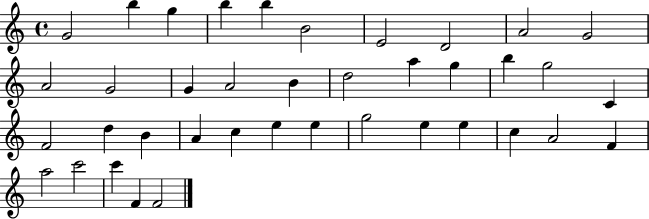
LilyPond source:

{
  \clef treble
  \time 4/4
  \defaultTimeSignature
  \key c \major
  g'2 b''4 g''4 | b''4 b''4 b'2 | e'2 d'2 | a'2 g'2 | \break a'2 g'2 | g'4 a'2 b'4 | d''2 a''4 g''4 | b''4 g''2 c'4 | \break f'2 d''4 b'4 | a'4 c''4 e''4 e''4 | g''2 e''4 e''4 | c''4 a'2 f'4 | \break a''2 c'''2 | c'''4 f'4 f'2 | \bar "|."
}